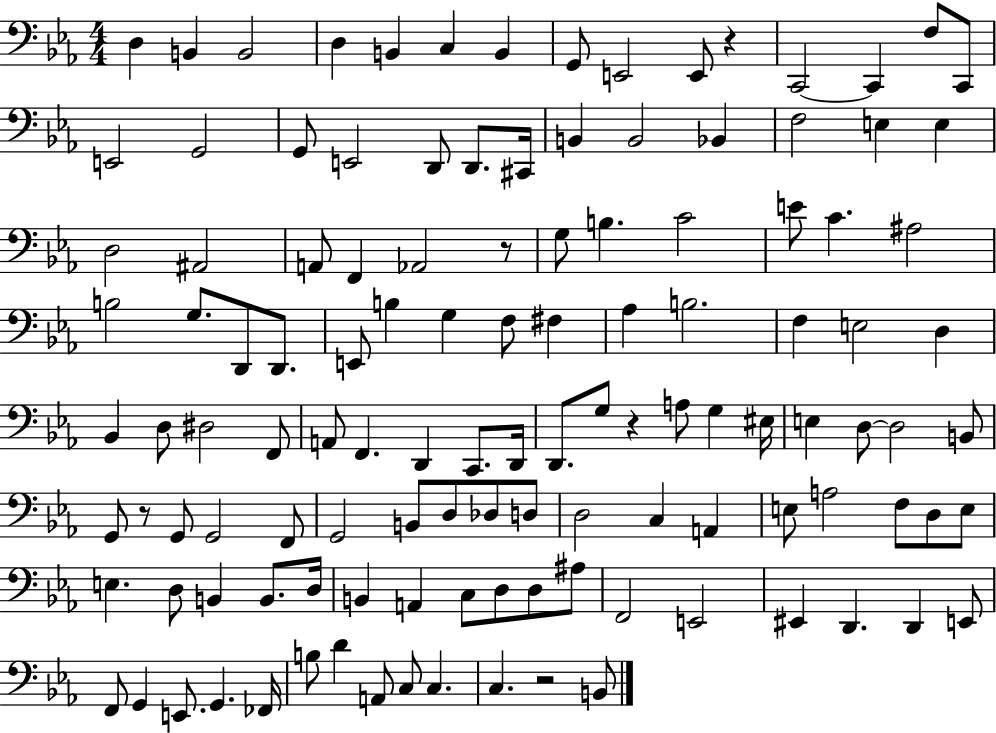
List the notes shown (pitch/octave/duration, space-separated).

D3/q B2/q B2/h D3/q B2/q C3/q B2/q G2/e E2/h E2/e R/q C2/h C2/q F3/e C2/e E2/h G2/h G2/e E2/h D2/e D2/e. C#2/s B2/q B2/h Bb2/q F3/h E3/q E3/q D3/h A#2/h A2/e F2/q Ab2/h R/e G3/e B3/q. C4/h E4/e C4/q. A#3/h B3/h G3/e. D2/e D2/e. E2/e B3/q G3/q F3/e F#3/q Ab3/q B3/h. F3/q E3/h D3/q Bb2/q D3/e D#3/h F2/e A2/e F2/q. D2/q C2/e. D2/s D2/e. G3/e R/q A3/e G3/q E#3/s E3/q D3/e D3/h B2/e G2/e R/e G2/e G2/h F2/e G2/h B2/e D3/e Db3/e D3/e D3/h C3/q A2/q E3/e A3/h F3/e D3/e E3/e E3/q. D3/e B2/q B2/e. D3/s B2/q A2/q C3/e D3/e D3/e A#3/e F2/h E2/h E#2/q D2/q. D2/q E2/e F2/e G2/q E2/e. G2/q. Fb2/s B3/e D4/q A2/e C3/e C3/q. C3/q. R/h B2/e